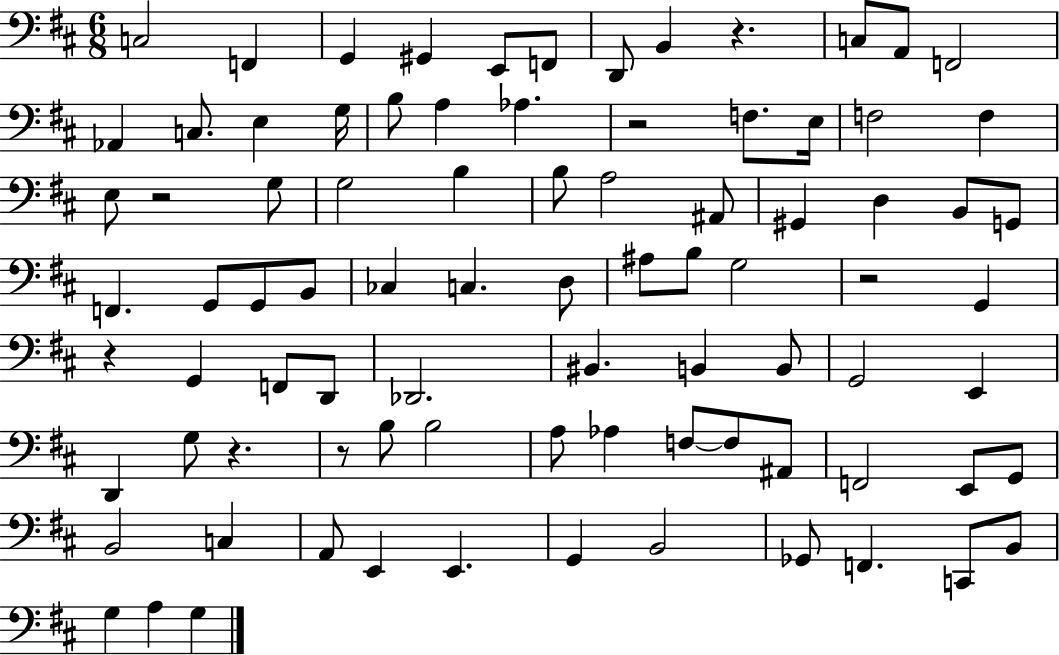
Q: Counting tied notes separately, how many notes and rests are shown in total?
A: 86